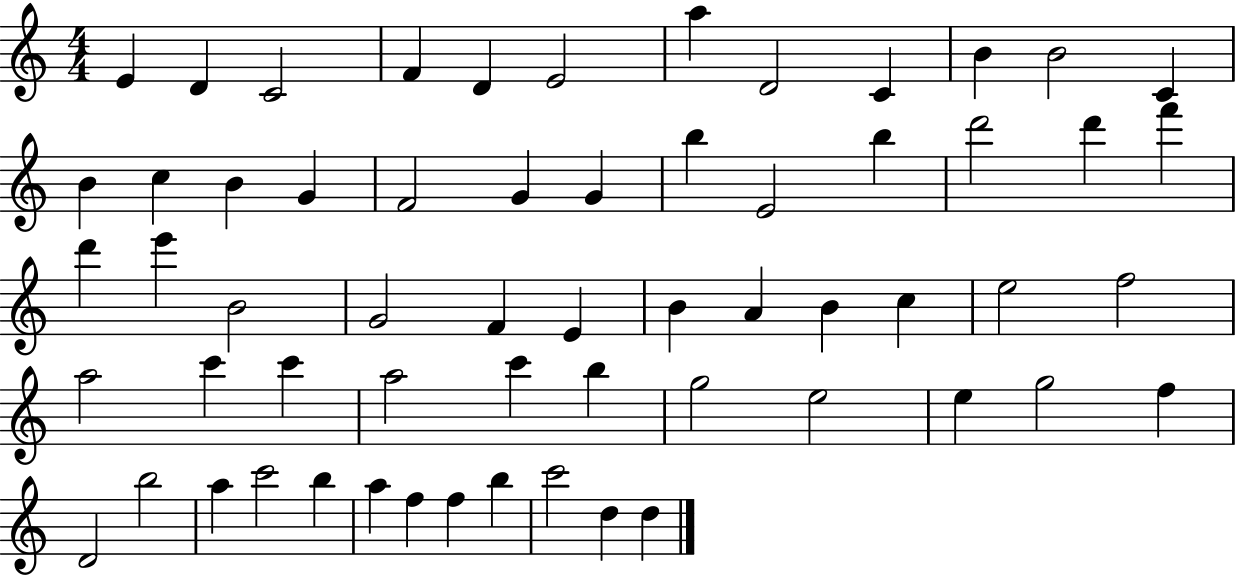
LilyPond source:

{
  \clef treble
  \numericTimeSignature
  \time 4/4
  \key c \major
  e'4 d'4 c'2 | f'4 d'4 e'2 | a''4 d'2 c'4 | b'4 b'2 c'4 | \break b'4 c''4 b'4 g'4 | f'2 g'4 g'4 | b''4 e'2 b''4 | d'''2 d'''4 f'''4 | \break d'''4 e'''4 b'2 | g'2 f'4 e'4 | b'4 a'4 b'4 c''4 | e''2 f''2 | \break a''2 c'''4 c'''4 | a''2 c'''4 b''4 | g''2 e''2 | e''4 g''2 f''4 | \break d'2 b''2 | a''4 c'''2 b''4 | a''4 f''4 f''4 b''4 | c'''2 d''4 d''4 | \break \bar "|."
}